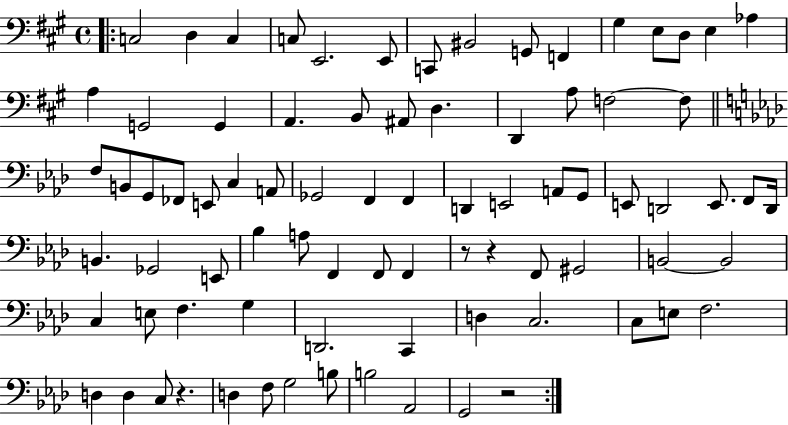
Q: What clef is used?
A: bass